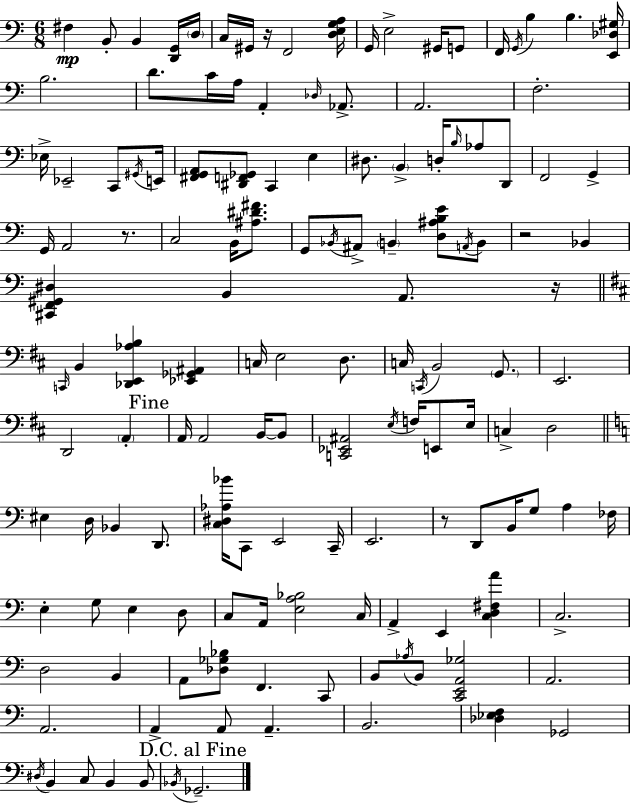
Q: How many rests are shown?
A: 5